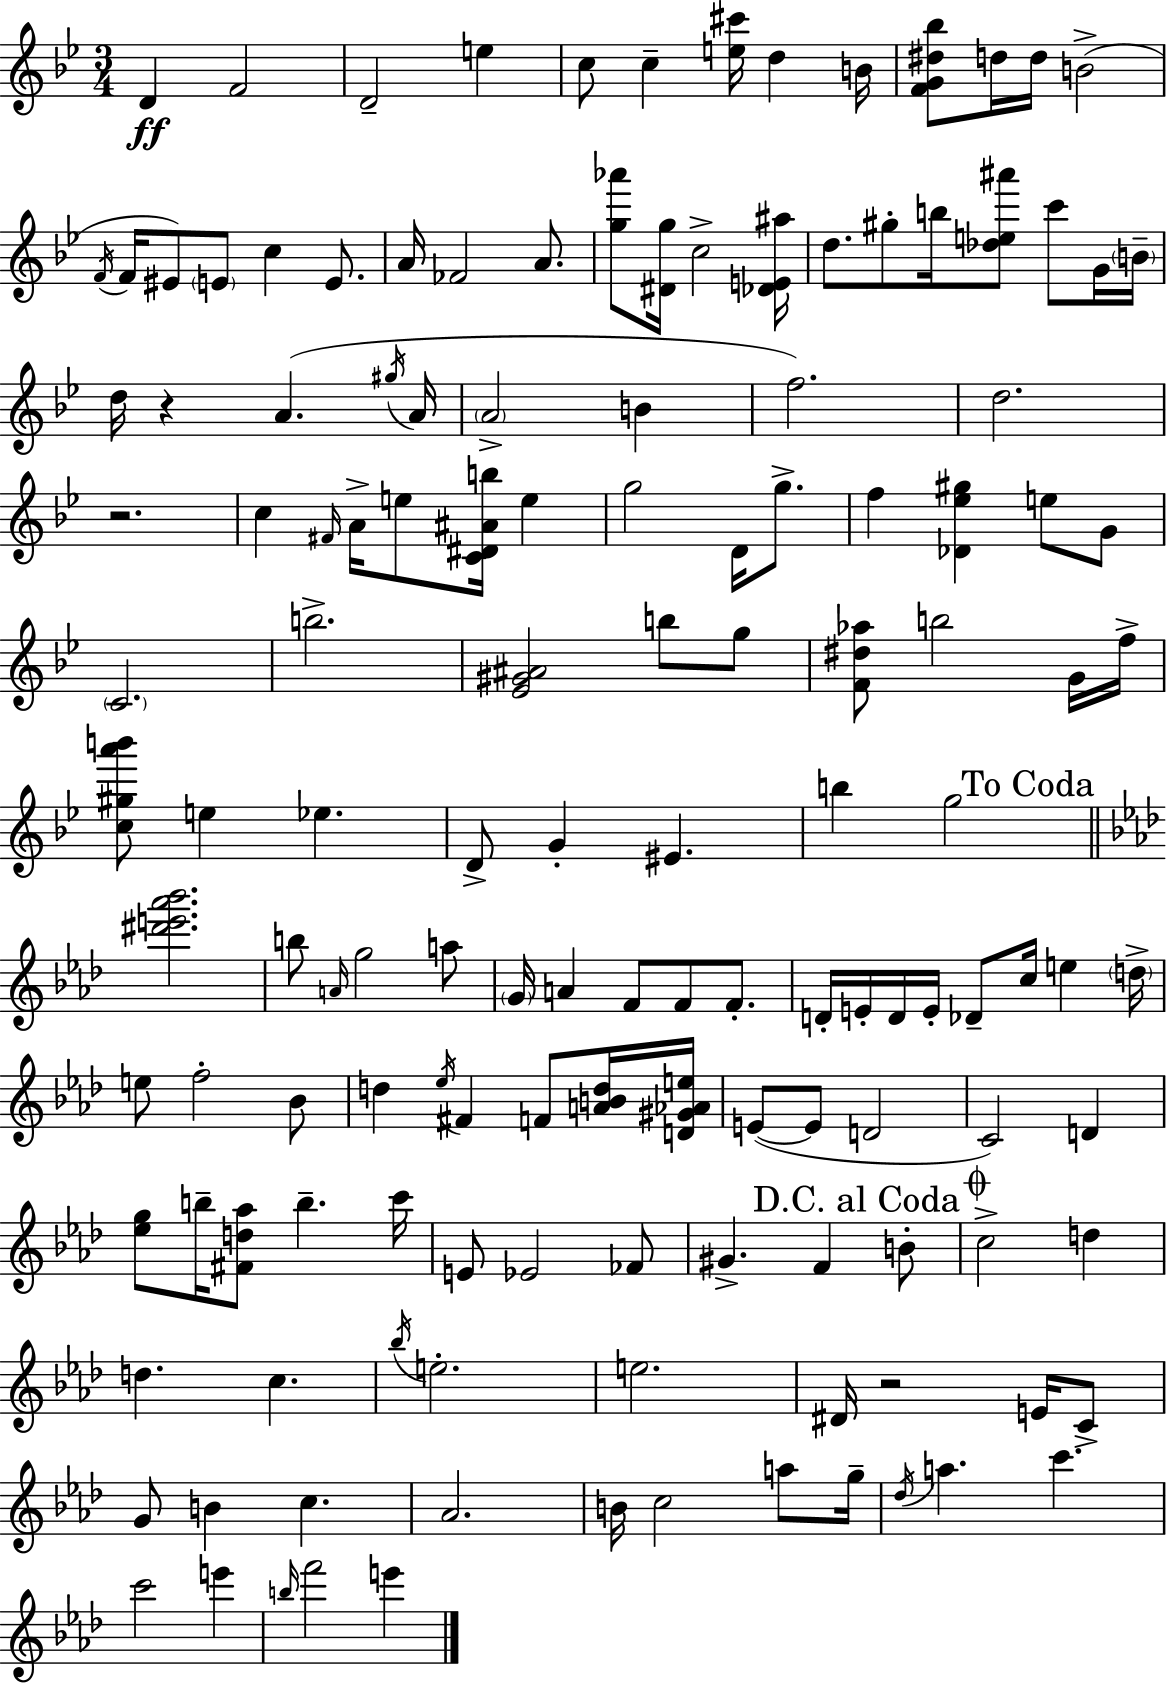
{
  \clef treble
  \numericTimeSignature
  \time 3/4
  \key g \minor
  d'4\ff f'2 | d'2-- e''4 | c''8 c''4-- <e'' cis'''>16 d''4 b'16 | <f' g' dis'' bes''>8 d''16 d''16 b'2->( | \break \acciaccatura { f'16 } f'16 eis'8) \parenthesize e'8 c''4 e'8. | a'16 fes'2 a'8. | <g'' aes'''>8 <dis' g''>16 c''2-> <des' e' ais''>16 | d''8. gis''8-. b''16 <des'' e'' ais'''>8 c'''8 g'16 \parenthesize b'16-- | \break d''16 r4 a'4.( \acciaccatura { gis''16 } a'16 | \parenthesize a'2-> b'4 | f''2.) | d''2. | \break r2. | c''4 \grace { fis'16 } a'16-> e''8 <c' dis' ais' b''>16 e''4 | g''2 d'16 g''8.-> | f''4 <des' ees'' gis''>4 e''8 g'8 | \break \parenthesize c'2. | b''2.-> | <ees' gis' ais'>2 b''8 g''8 | <f' dis'' aes''>8 b''2 g'16 f''16-> | \break <c'' gis'' a''' b'''>8 e''4 ees''4. | d'8-> g'4-. eis'4. | b''4 g''2 | \once \override Score.RehearsalMark.break-visibility = #begin-of-line-invisible \once \override Score.RehearsalMark.self-alignment-X = #RIGHT \mark "To Coda" \bar "||" \break \key f \minor <dis''' e''' aes''' bes'''>2. | b''8 \grace { a'16 } g''2 a''8 | \parenthesize g'16 a'4 f'8 f'8 f'8.-. | d'16-. e'16-. d'16 e'16-. des'8-- c''16 e''4 \parenthesize d''16-> | \break e''8 f''2-. bes'8 | d''4 \acciaccatura { ees''16 } fis'4 f'8 <a' b' d''>16 <d' gis' aes' e''>16 | e'8~( e'8 d'2 | c'2) d'4 | \break <ees'' g''>8 b''16-- <fis' d'' aes''>8 b''4.-- c'''16 | e'8 ees'2 fes'8 | gis'4.-> f'4 b'8-. | \once \override Score.RehearsalMark.break-visibility = #begin-of-line-invisible \once \override Score.RehearsalMark.self-alignment-X = #RIGHT \mark "D.C. al Coda" <>^\markup { \musicglyph "scripts.coda" } c''2-> d''4 | \break d''4. c''4. | \acciaccatura { bes''16 } e''2.-. | e''2. | dis'16 r2 e'16 c'8-> | \break g'8 b'4 c''4. | aes'2. | b'16 c''2 a''8 g''16-- | \acciaccatura { des''16 } a''4. c'''4. | \break c'''2 e'''4 | \grace { b''16 } f'''2 e'''4 | \bar "|."
}